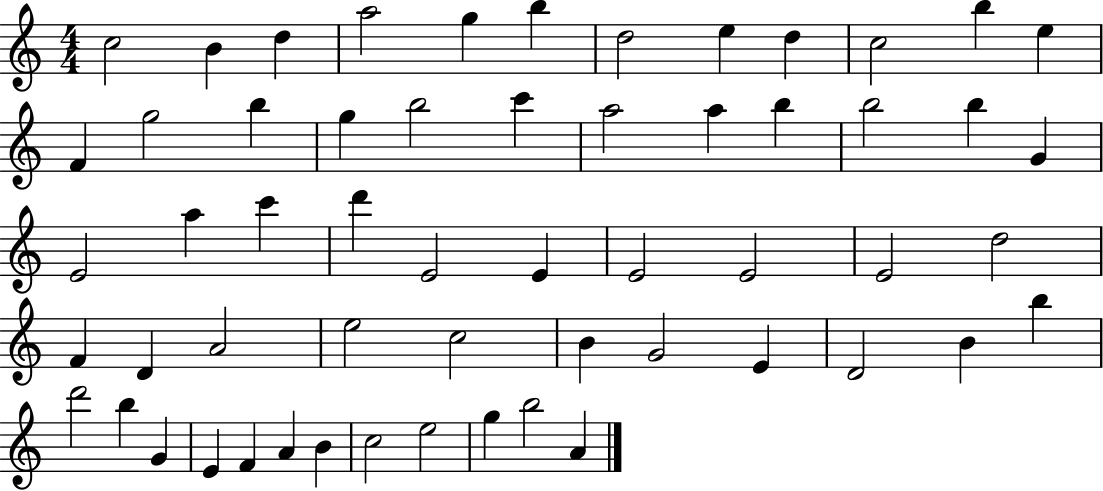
{
  \clef treble
  \numericTimeSignature
  \time 4/4
  \key c \major
  c''2 b'4 d''4 | a''2 g''4 b''4 | d''2 e''4 d''4 | c''2 b''4 e''4 | \break f'4 g''2 b''4 | g''4 b''2 c'''4 | a''2 a''4 b''4 | b''2 b''4 g'4 | \break e'2 a''4 c'''4 | d'''4 e'2 e'4 | e'2 e'2 | e'2 d''2 | \break f'4 d'4 a'2 | e''2 c''2 | b'4 g'2 e'4 | d'2 b'4 b''4 | \break d'''2 b''4 g'4 | e'4 f'4 a'4 b'4 | c''2 e''2 | g''4 b''2 a'4 | \break \bar "|."
}